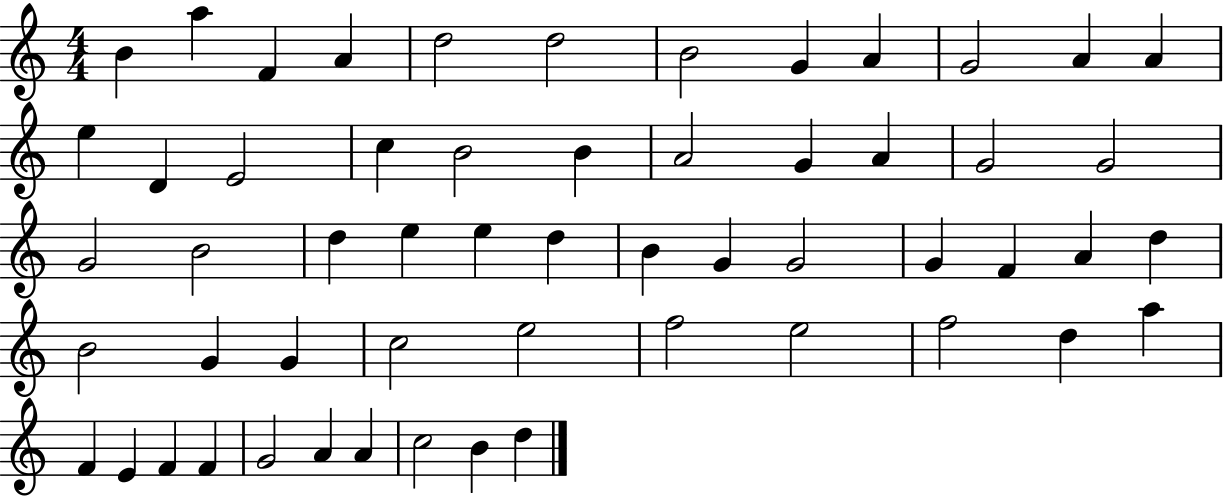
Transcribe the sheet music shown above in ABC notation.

X:1
T:
M:4/4
L:1/8
K:C
B2 a2 F2 A2 | d4 d4 | B4 G2 A2 | G4 A2 A2 |
e2 D2 E4 | c2 B4 B2 | A4 G2 A2 | G4 G4 |
G4 B4 | d2 e2 e2 d2 | B2 G2 G4 | G2 F2 A2 d2 |
B4 G2 G2 | c4 e4 | f4 e4 | f4 d2 a2 |
F2 E2 F2 F2 | G4 A2 A2 | c4 B2 d2 |]